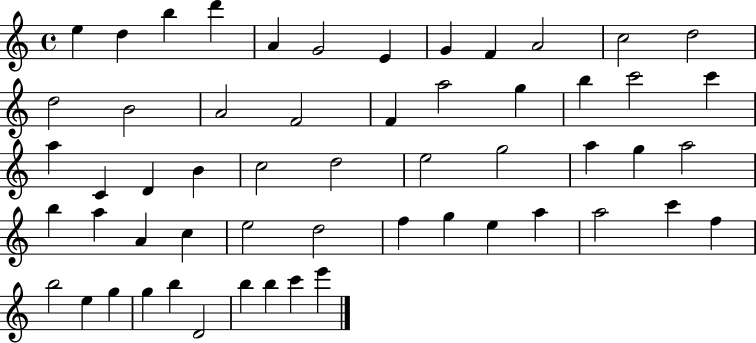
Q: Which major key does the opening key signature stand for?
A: C major